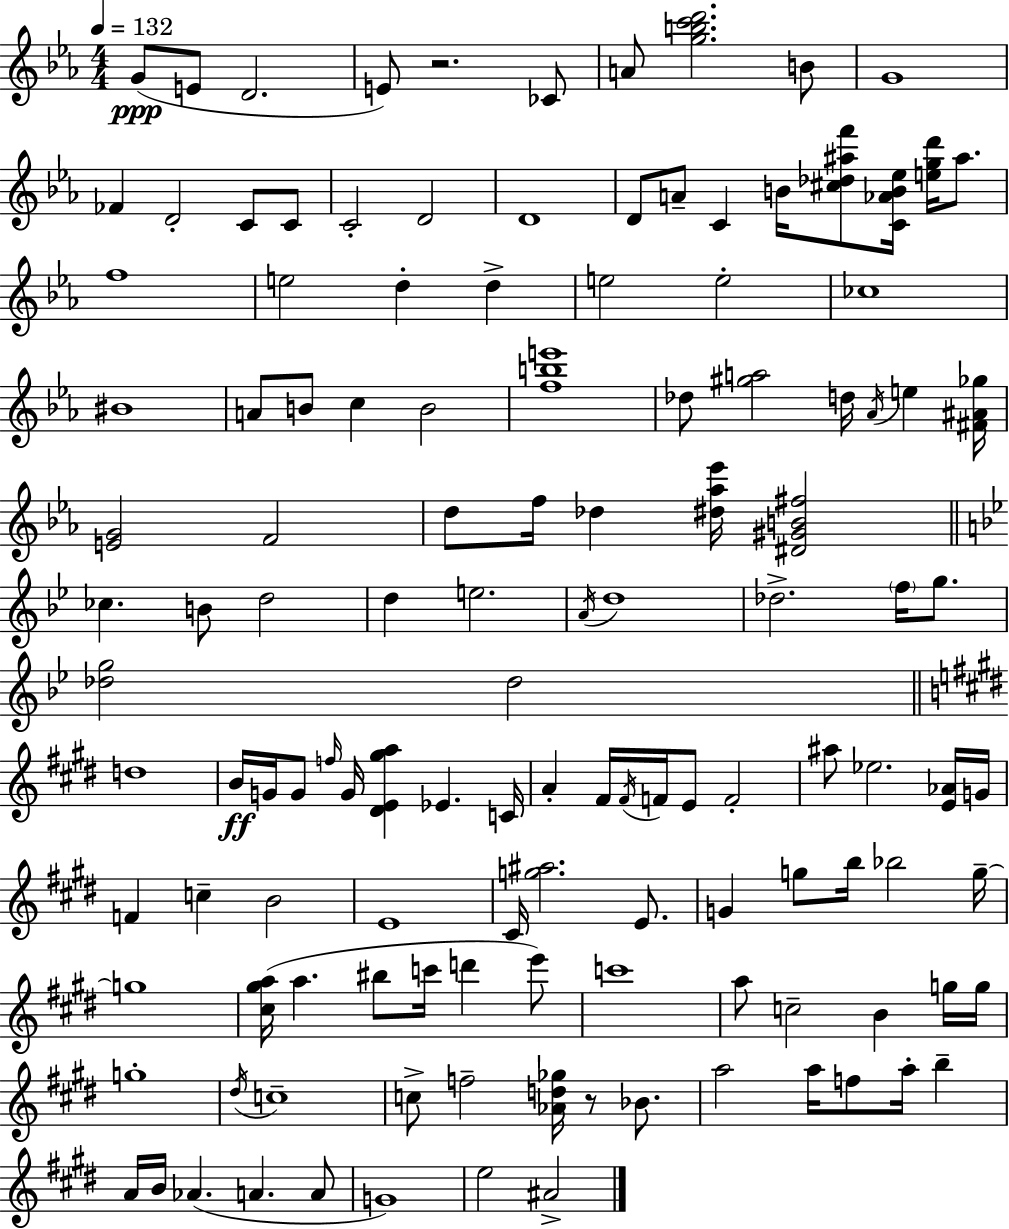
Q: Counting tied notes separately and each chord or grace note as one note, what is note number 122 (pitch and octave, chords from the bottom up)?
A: A4